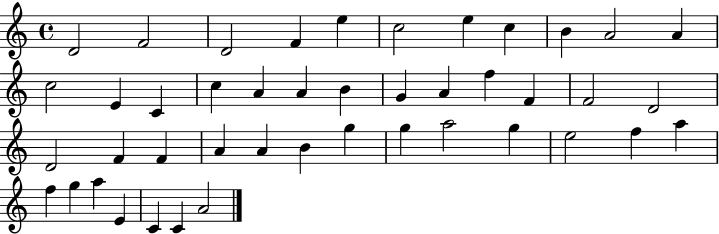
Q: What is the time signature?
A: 4/4